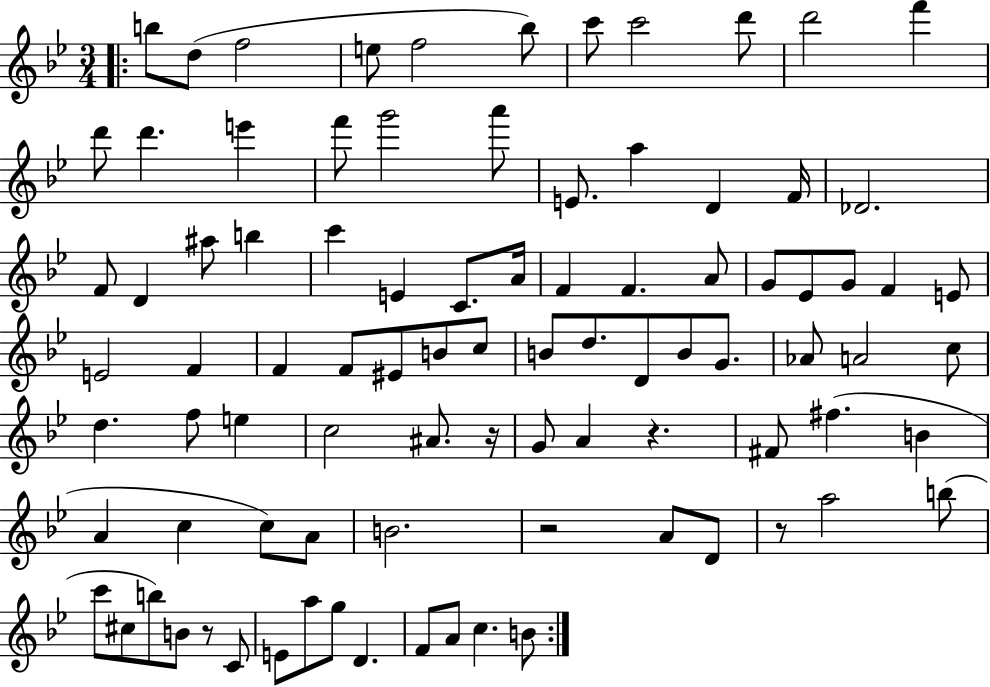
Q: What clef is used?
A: treble